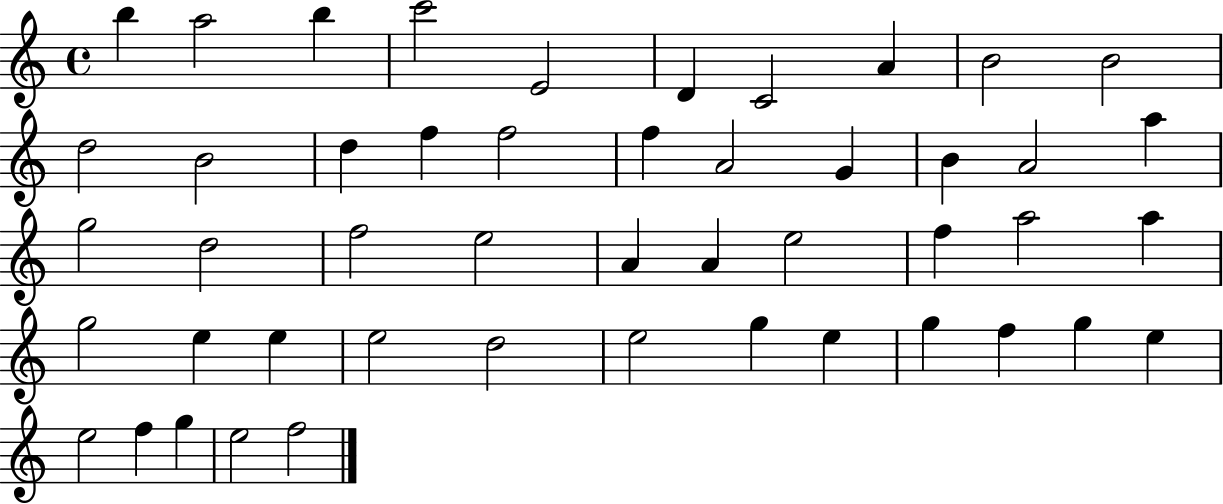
{
  \clef treble
  \time 4/4
  \defaultTimeSignature
  \key c \major
  b''4 a''2 b''4 | c'''2 e'2 | d'4 c'2 a'4 | b'2 b'2 | \break d''2 b'2 | d''4 f''4 f''2 | f''4 a'2 g'4 | b'4 a'2 a''4 | \break g''2 d''2 | f''2 e''2 | a'4 a'4 e''2 | f''4 a''2 a''4 | \break g''2 e''4 e''4 | e''2 d''2 | e''2 g''4 e''4 | g''4 f''4 g''4 e''4 | \break e''2 f''4 g''4 | e''2 f''2 | \bar "|."
}